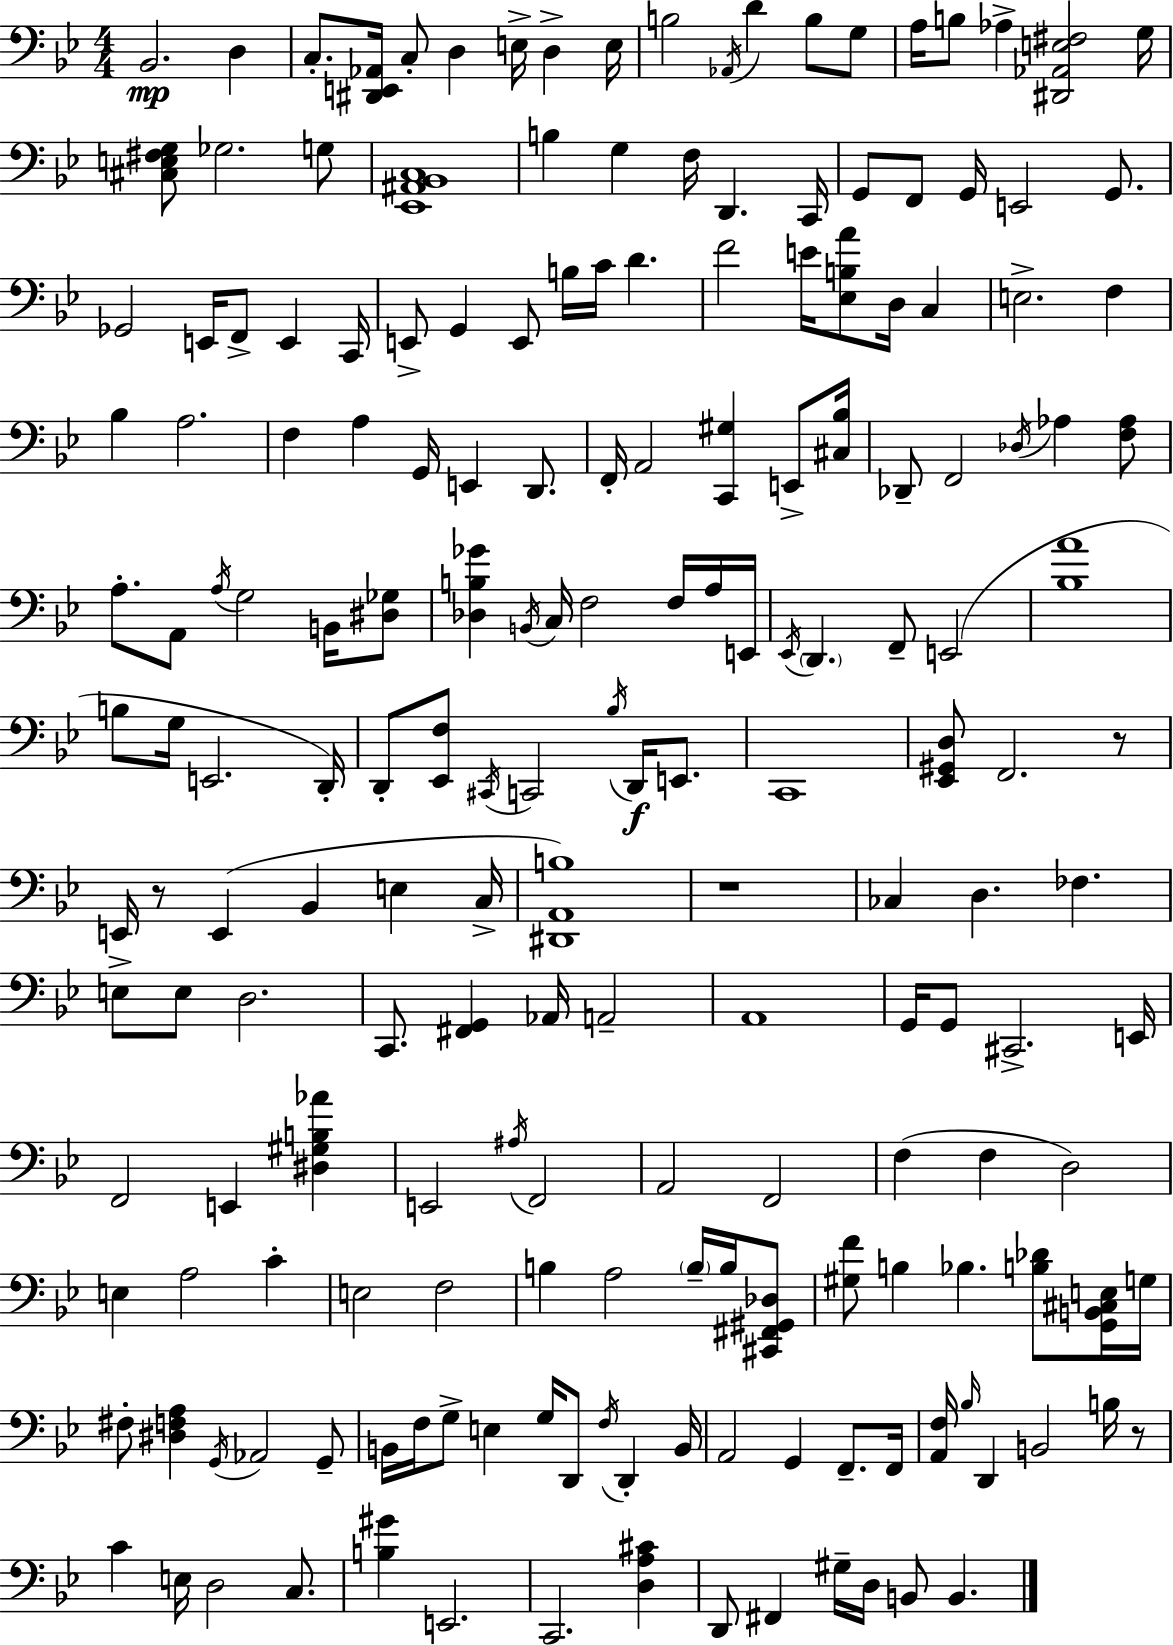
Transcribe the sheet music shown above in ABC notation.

X:1
T:
M:4/4
L:1/8
K:Bb clef=bass
!mp!B,,6 D,2 | .C,3/2 [^D,,=E,,_A,,]/2 .C, =D,2 !accent!=E,/2 !accent!=D,2 =E,/2 | =B,4 {/_A,,/2} D2 =B, G, | A,/2 =B, !accent!_A,2 [^D,,_A,,=E,^F,]4 G,/2 |
[^C,=E,^F,G,] _G,6 =G, | [E,,^A,,B,,C,]8 | =B,2 G,2 F,/2 D,,3 C,,/2 | G,, F,, G,,/2 =E,,4 G,,3/2 |
_G,,4 =E,,/2 !accent!F,, =E,,2 C,,/2 | !accent!=E,, G,,2 =E,, =B,/2 C/2 D3 | F4 =E/2 [_E,=B,A] D,/2 C,2 | !accent!=E,6 F,2 |
B,2 A,6 | F,2 A,2 G,,/2 =E,,2 D,,3/2 | .F,,/2 A,,4 [C,,^G,]2 !accent!=E,, [^C,B,]/2 | !tenuto!_D,, F,,4 {/_D,/2} _A,2 [F,_A,] |
.A,3/2 A,, {/A,/2} G,4 =B,,/2 [^D,_G,] | [_D,=B,_G]2 {/=B,,/2} C,/2 F,4 F,/2 A,/2 =E,,/2 | {/E,,/2} D,,3 !tenuto!F,, (=E,,4 | [B,A]8 |
=B, G,/2 =E,,6 .D,,/2) | .D,, [E,,F,] {/^C,,/2} =C,,4 {/B,/2} !f!D,,/2 =E,,3/2 | C,,8 | [E,,^G,,D,] F,,6 z |
!accent!=E,,/2 z (=E,,2 B,,2 =E,2 !accent!C,/2 | [^D,,A,,=B,]8) | z8 | _C,2 D,3 _F,3 |
=E, =E, D,6 | C,,3/2 [^F,,G,,]2 _A,,/2 !tenuto!=A,,4 | A,,8 | G,,/2 G,, !accent!^C,,6 =E,,/2 |
F,,4 =E,,2 [^D,^G,=B,_A]2 | =E,,4 {/^A,/2} F,,4 | A,,4 F,,4 | (F,2 F,2 D,4) |
=E,2 A,4 .C2 | =E,4 F,4 | =B,2 A,4 !tenuto!=B,/2 =B,/2 [^C,,^F,,^G,,_D,] | [^G,F] =B,2 _B,3 [=B,_D] [=G,,=B,,^C,=E,]/2 =G,/2 |
.^F, [^D,=F,A,]2 {/G,,/2} _A,,4 !tenuto!G,, | =B,,/2 F,/2 !accent!G, =E,2 G,/2 D,, {/F,/2} .D,,2 =B,,/2 | A,,4 G,,2 !tenuto!F,,3/2 F,,/2 | [A,,F,]/2 {B,/2} D,,2 =B,,4 =B,/2 z |
C2 =E,/2 D,4 C,3/2 | [=B,^G]2 =E,,6 | C,,6 [D,A,^C]2 | D,, ^F,,2 !tenuto!^G,/2 D,/2 =B,, =B,,3 |]